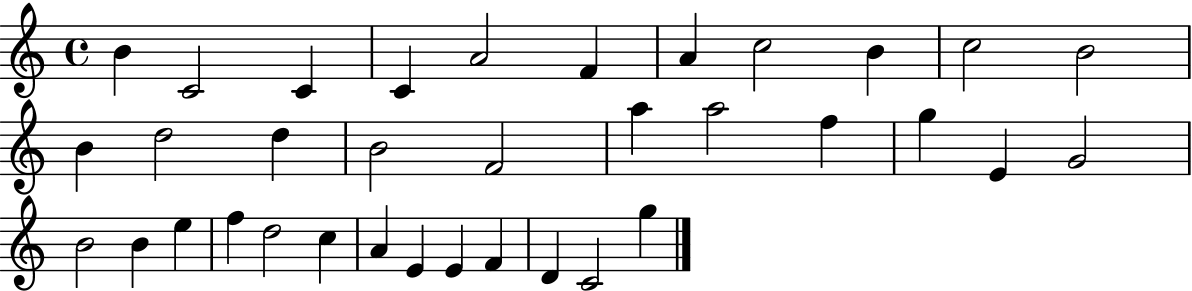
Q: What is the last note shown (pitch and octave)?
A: G5